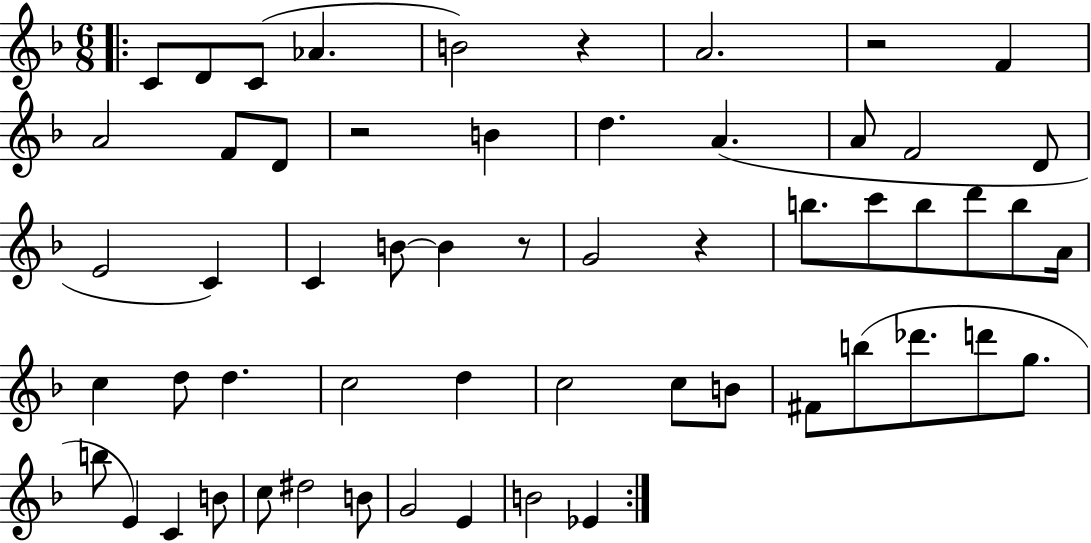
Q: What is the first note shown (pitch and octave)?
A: C4